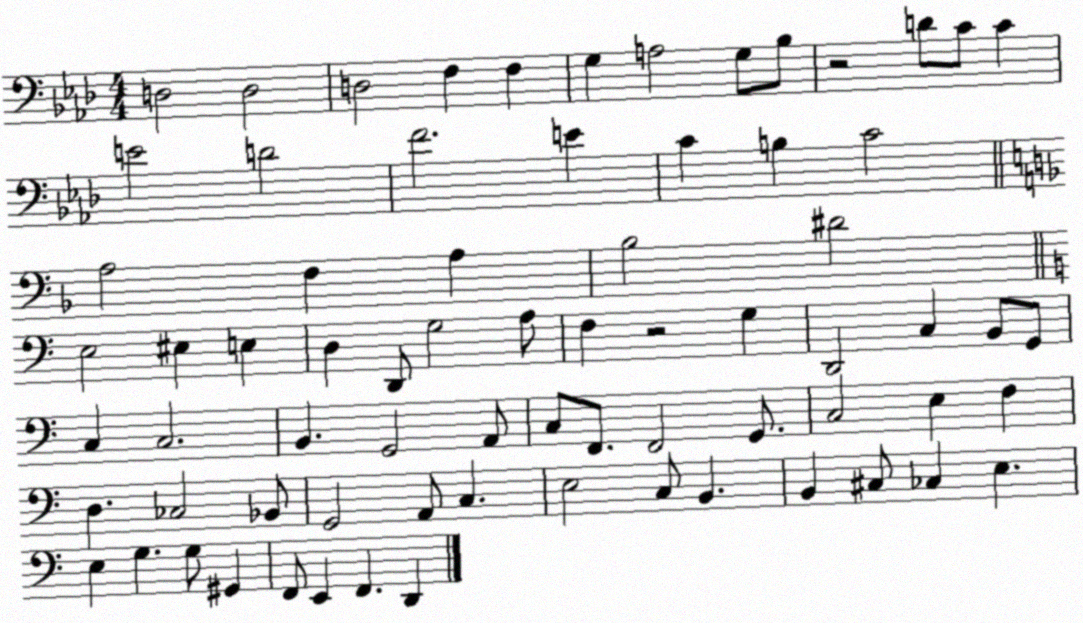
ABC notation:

X:1
T:
M:4/4
L:1/8
K:Ab clef=bass
=D,4 =D,4 | =D,4 F,2 F,2 | G,2 =A,4 G, B, | z4 =D C C2 |
=E4 =D4 | F6 =E2 | C2 =B,2 C4 ||
K:Dm clef=bass
A,4 F,2 A,2 | B,4 ^D4 ||
K:Am clef=bass
E,4 ^E,2 =E,2 | D,2 D,, G,4 A, | F,2 z4 G,2 | D,,4 C,2 B,, G,, |
C,2 C,6 | B,,3 G,,4 A,, | C, F,,3/2 F,,4 G,,3/2 | C,4 E,2 F,2 |
D,3 _C,4 _B,, | G,,4 A,, C,3 | E,4 C, B,,3 | B,,2 ^C, _C,2 E,3 |
E,2 G,3 G, ^G,,2 | F,, E,,2 F,,3 D,,2 |]